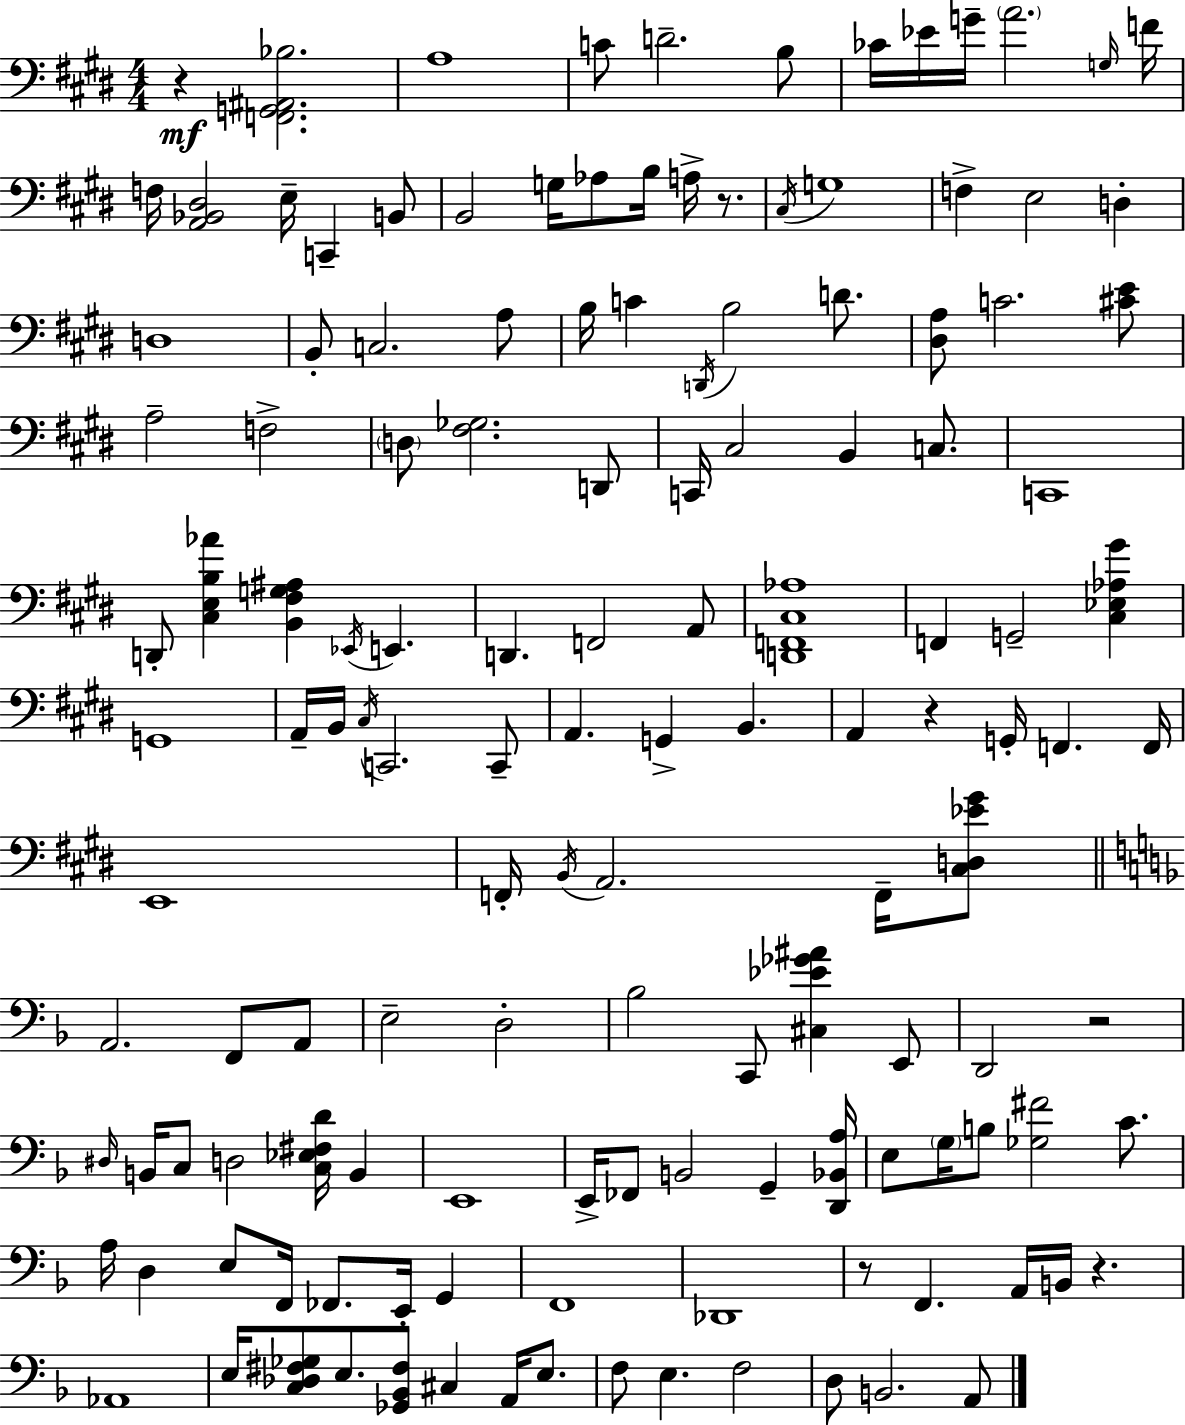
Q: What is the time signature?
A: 4/4